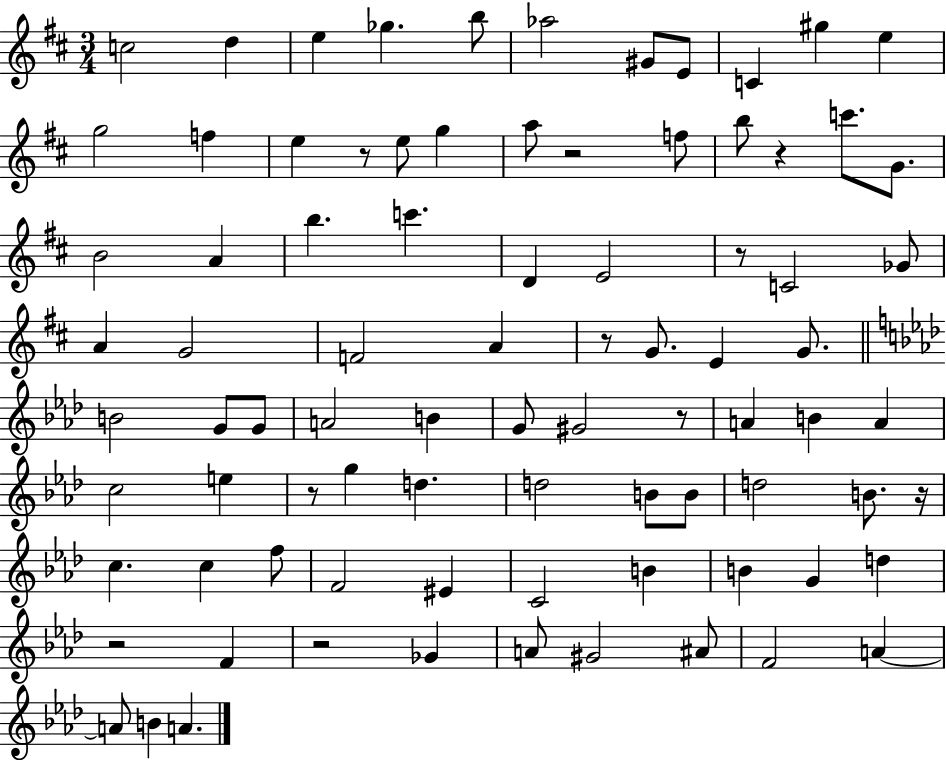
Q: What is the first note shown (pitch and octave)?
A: C5